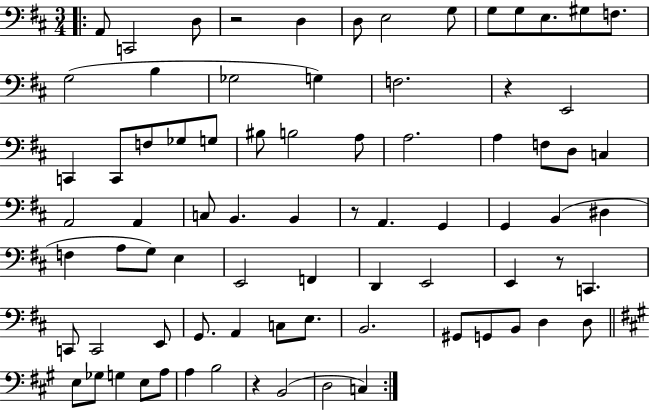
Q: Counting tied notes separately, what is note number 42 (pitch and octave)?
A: F3